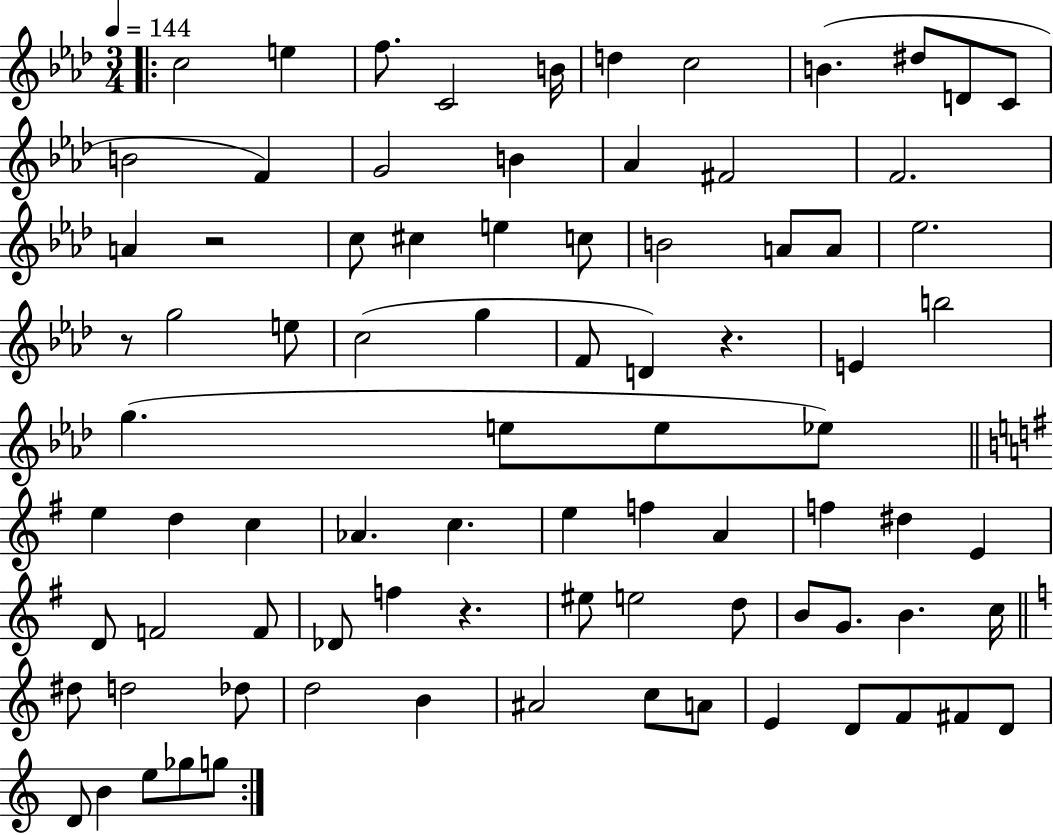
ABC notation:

X:1
T:
M:3/4
L:1/8
Q:1/4=144
K:Ab
|: c4 =e2 | f3/2 C4 =B/2 | =d2 c4 | (=B3 ^d =D C |
=B4 F2) | G4 =B2 | A2 ^F4 | F6 |
=A2 z4 | c ^c2 =e2 =c | =B4 =A =A | e6 |
z g4 =e | (c4 g2 | F =D2) z3 | =E2 =b4 |
(g3 =e =e _e) ||
K:G
e2 d2 c2 | _A3 c3 | e2 =f2 A2 | =f2 ^d2 E2 |
D =F4 =F | _D =f2 z3 | ^e =e4 d | B G3/2 B3 c/2 ||
K:Am
^d =d4 _d | d4 B2 | ^A4 c =A | E2 D F ^F D |
D B2 e _g =g :|